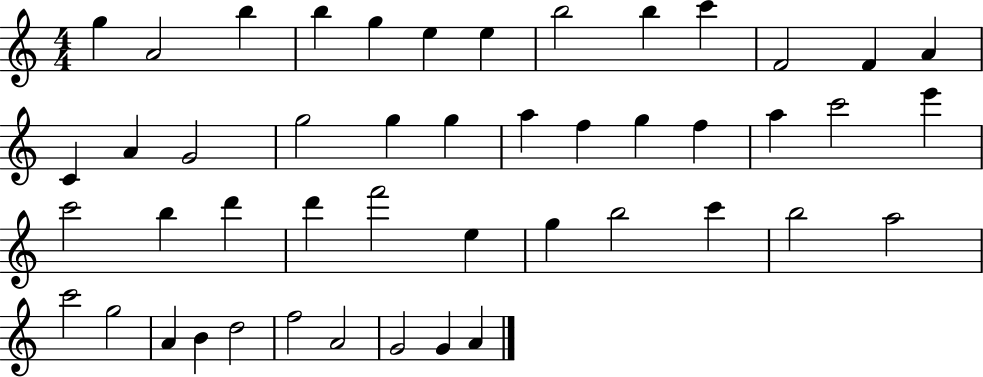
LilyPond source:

{
  \clef treble
  \numericTimeSignature
  \time 4/4
  \key c \major
  g''4 a'2 b''4 | b''4 g''4 e''4 e''4 | b''2 b''4 c'''4 | f'2 f'4 a'4 | \break c'4 a'4 g'2 | g''2 g''4 g''4 | a''4 f''4 g''4 f''4 | a''4 c'''2 e'''4 | \break c'''2 b''4 d'''4 | d'''4 f'''2 e''4 | g''4 b''2 c'''4 | b''2 a''2 | \break c'''2 g''2 | a'4 b'4 d''2 | f''2 a'2 | g'2 g'4 a'4 | \break \bar "|."
}